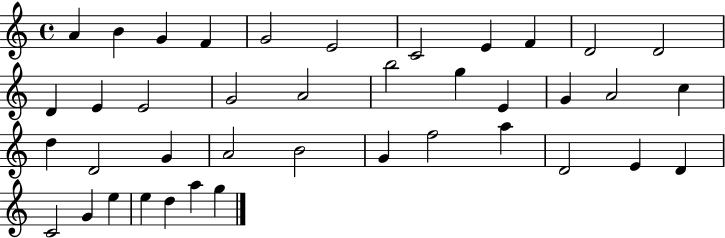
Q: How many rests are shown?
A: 0